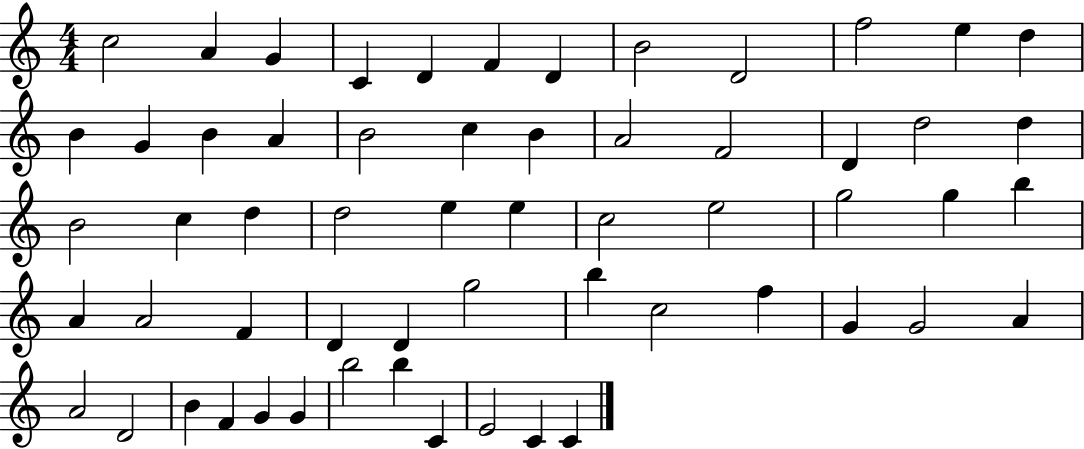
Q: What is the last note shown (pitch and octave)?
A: C4